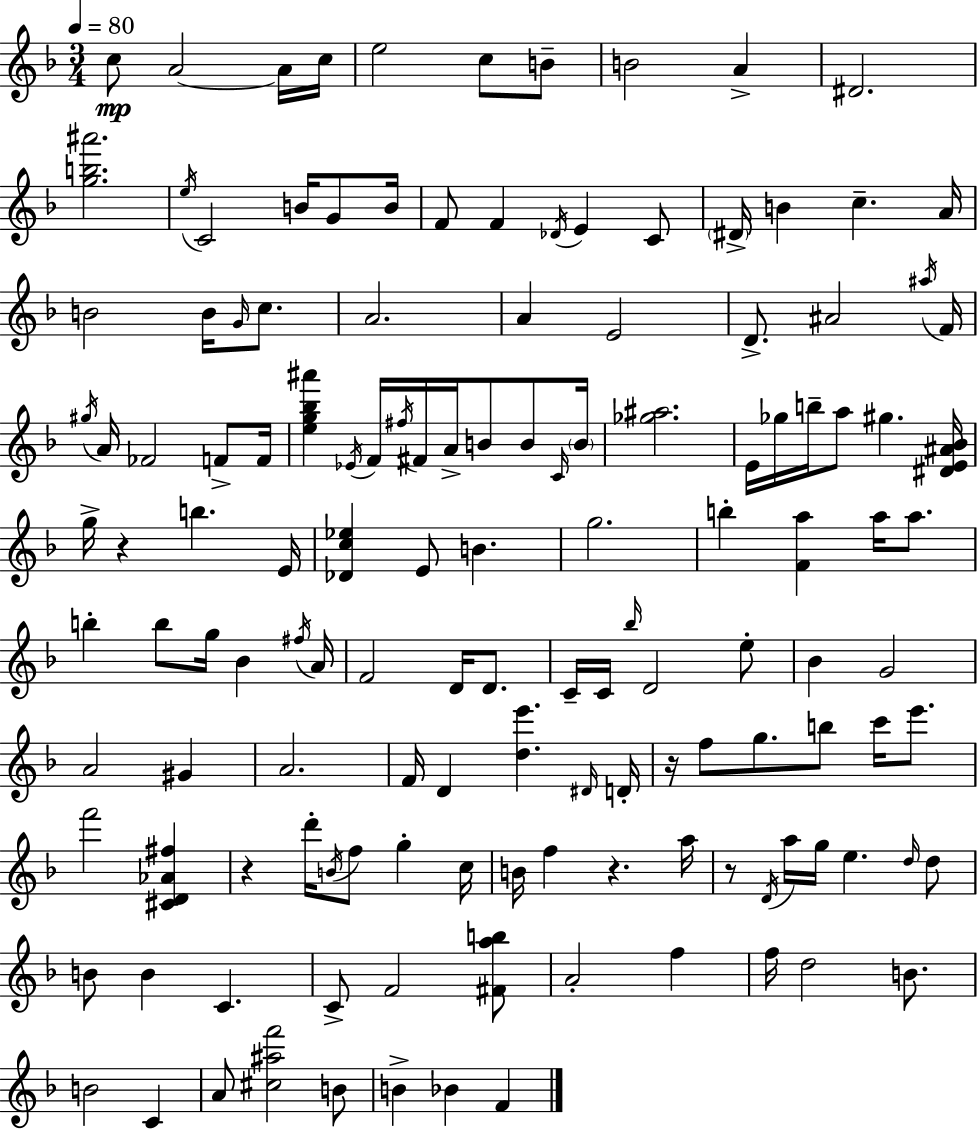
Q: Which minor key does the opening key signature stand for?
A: D minor